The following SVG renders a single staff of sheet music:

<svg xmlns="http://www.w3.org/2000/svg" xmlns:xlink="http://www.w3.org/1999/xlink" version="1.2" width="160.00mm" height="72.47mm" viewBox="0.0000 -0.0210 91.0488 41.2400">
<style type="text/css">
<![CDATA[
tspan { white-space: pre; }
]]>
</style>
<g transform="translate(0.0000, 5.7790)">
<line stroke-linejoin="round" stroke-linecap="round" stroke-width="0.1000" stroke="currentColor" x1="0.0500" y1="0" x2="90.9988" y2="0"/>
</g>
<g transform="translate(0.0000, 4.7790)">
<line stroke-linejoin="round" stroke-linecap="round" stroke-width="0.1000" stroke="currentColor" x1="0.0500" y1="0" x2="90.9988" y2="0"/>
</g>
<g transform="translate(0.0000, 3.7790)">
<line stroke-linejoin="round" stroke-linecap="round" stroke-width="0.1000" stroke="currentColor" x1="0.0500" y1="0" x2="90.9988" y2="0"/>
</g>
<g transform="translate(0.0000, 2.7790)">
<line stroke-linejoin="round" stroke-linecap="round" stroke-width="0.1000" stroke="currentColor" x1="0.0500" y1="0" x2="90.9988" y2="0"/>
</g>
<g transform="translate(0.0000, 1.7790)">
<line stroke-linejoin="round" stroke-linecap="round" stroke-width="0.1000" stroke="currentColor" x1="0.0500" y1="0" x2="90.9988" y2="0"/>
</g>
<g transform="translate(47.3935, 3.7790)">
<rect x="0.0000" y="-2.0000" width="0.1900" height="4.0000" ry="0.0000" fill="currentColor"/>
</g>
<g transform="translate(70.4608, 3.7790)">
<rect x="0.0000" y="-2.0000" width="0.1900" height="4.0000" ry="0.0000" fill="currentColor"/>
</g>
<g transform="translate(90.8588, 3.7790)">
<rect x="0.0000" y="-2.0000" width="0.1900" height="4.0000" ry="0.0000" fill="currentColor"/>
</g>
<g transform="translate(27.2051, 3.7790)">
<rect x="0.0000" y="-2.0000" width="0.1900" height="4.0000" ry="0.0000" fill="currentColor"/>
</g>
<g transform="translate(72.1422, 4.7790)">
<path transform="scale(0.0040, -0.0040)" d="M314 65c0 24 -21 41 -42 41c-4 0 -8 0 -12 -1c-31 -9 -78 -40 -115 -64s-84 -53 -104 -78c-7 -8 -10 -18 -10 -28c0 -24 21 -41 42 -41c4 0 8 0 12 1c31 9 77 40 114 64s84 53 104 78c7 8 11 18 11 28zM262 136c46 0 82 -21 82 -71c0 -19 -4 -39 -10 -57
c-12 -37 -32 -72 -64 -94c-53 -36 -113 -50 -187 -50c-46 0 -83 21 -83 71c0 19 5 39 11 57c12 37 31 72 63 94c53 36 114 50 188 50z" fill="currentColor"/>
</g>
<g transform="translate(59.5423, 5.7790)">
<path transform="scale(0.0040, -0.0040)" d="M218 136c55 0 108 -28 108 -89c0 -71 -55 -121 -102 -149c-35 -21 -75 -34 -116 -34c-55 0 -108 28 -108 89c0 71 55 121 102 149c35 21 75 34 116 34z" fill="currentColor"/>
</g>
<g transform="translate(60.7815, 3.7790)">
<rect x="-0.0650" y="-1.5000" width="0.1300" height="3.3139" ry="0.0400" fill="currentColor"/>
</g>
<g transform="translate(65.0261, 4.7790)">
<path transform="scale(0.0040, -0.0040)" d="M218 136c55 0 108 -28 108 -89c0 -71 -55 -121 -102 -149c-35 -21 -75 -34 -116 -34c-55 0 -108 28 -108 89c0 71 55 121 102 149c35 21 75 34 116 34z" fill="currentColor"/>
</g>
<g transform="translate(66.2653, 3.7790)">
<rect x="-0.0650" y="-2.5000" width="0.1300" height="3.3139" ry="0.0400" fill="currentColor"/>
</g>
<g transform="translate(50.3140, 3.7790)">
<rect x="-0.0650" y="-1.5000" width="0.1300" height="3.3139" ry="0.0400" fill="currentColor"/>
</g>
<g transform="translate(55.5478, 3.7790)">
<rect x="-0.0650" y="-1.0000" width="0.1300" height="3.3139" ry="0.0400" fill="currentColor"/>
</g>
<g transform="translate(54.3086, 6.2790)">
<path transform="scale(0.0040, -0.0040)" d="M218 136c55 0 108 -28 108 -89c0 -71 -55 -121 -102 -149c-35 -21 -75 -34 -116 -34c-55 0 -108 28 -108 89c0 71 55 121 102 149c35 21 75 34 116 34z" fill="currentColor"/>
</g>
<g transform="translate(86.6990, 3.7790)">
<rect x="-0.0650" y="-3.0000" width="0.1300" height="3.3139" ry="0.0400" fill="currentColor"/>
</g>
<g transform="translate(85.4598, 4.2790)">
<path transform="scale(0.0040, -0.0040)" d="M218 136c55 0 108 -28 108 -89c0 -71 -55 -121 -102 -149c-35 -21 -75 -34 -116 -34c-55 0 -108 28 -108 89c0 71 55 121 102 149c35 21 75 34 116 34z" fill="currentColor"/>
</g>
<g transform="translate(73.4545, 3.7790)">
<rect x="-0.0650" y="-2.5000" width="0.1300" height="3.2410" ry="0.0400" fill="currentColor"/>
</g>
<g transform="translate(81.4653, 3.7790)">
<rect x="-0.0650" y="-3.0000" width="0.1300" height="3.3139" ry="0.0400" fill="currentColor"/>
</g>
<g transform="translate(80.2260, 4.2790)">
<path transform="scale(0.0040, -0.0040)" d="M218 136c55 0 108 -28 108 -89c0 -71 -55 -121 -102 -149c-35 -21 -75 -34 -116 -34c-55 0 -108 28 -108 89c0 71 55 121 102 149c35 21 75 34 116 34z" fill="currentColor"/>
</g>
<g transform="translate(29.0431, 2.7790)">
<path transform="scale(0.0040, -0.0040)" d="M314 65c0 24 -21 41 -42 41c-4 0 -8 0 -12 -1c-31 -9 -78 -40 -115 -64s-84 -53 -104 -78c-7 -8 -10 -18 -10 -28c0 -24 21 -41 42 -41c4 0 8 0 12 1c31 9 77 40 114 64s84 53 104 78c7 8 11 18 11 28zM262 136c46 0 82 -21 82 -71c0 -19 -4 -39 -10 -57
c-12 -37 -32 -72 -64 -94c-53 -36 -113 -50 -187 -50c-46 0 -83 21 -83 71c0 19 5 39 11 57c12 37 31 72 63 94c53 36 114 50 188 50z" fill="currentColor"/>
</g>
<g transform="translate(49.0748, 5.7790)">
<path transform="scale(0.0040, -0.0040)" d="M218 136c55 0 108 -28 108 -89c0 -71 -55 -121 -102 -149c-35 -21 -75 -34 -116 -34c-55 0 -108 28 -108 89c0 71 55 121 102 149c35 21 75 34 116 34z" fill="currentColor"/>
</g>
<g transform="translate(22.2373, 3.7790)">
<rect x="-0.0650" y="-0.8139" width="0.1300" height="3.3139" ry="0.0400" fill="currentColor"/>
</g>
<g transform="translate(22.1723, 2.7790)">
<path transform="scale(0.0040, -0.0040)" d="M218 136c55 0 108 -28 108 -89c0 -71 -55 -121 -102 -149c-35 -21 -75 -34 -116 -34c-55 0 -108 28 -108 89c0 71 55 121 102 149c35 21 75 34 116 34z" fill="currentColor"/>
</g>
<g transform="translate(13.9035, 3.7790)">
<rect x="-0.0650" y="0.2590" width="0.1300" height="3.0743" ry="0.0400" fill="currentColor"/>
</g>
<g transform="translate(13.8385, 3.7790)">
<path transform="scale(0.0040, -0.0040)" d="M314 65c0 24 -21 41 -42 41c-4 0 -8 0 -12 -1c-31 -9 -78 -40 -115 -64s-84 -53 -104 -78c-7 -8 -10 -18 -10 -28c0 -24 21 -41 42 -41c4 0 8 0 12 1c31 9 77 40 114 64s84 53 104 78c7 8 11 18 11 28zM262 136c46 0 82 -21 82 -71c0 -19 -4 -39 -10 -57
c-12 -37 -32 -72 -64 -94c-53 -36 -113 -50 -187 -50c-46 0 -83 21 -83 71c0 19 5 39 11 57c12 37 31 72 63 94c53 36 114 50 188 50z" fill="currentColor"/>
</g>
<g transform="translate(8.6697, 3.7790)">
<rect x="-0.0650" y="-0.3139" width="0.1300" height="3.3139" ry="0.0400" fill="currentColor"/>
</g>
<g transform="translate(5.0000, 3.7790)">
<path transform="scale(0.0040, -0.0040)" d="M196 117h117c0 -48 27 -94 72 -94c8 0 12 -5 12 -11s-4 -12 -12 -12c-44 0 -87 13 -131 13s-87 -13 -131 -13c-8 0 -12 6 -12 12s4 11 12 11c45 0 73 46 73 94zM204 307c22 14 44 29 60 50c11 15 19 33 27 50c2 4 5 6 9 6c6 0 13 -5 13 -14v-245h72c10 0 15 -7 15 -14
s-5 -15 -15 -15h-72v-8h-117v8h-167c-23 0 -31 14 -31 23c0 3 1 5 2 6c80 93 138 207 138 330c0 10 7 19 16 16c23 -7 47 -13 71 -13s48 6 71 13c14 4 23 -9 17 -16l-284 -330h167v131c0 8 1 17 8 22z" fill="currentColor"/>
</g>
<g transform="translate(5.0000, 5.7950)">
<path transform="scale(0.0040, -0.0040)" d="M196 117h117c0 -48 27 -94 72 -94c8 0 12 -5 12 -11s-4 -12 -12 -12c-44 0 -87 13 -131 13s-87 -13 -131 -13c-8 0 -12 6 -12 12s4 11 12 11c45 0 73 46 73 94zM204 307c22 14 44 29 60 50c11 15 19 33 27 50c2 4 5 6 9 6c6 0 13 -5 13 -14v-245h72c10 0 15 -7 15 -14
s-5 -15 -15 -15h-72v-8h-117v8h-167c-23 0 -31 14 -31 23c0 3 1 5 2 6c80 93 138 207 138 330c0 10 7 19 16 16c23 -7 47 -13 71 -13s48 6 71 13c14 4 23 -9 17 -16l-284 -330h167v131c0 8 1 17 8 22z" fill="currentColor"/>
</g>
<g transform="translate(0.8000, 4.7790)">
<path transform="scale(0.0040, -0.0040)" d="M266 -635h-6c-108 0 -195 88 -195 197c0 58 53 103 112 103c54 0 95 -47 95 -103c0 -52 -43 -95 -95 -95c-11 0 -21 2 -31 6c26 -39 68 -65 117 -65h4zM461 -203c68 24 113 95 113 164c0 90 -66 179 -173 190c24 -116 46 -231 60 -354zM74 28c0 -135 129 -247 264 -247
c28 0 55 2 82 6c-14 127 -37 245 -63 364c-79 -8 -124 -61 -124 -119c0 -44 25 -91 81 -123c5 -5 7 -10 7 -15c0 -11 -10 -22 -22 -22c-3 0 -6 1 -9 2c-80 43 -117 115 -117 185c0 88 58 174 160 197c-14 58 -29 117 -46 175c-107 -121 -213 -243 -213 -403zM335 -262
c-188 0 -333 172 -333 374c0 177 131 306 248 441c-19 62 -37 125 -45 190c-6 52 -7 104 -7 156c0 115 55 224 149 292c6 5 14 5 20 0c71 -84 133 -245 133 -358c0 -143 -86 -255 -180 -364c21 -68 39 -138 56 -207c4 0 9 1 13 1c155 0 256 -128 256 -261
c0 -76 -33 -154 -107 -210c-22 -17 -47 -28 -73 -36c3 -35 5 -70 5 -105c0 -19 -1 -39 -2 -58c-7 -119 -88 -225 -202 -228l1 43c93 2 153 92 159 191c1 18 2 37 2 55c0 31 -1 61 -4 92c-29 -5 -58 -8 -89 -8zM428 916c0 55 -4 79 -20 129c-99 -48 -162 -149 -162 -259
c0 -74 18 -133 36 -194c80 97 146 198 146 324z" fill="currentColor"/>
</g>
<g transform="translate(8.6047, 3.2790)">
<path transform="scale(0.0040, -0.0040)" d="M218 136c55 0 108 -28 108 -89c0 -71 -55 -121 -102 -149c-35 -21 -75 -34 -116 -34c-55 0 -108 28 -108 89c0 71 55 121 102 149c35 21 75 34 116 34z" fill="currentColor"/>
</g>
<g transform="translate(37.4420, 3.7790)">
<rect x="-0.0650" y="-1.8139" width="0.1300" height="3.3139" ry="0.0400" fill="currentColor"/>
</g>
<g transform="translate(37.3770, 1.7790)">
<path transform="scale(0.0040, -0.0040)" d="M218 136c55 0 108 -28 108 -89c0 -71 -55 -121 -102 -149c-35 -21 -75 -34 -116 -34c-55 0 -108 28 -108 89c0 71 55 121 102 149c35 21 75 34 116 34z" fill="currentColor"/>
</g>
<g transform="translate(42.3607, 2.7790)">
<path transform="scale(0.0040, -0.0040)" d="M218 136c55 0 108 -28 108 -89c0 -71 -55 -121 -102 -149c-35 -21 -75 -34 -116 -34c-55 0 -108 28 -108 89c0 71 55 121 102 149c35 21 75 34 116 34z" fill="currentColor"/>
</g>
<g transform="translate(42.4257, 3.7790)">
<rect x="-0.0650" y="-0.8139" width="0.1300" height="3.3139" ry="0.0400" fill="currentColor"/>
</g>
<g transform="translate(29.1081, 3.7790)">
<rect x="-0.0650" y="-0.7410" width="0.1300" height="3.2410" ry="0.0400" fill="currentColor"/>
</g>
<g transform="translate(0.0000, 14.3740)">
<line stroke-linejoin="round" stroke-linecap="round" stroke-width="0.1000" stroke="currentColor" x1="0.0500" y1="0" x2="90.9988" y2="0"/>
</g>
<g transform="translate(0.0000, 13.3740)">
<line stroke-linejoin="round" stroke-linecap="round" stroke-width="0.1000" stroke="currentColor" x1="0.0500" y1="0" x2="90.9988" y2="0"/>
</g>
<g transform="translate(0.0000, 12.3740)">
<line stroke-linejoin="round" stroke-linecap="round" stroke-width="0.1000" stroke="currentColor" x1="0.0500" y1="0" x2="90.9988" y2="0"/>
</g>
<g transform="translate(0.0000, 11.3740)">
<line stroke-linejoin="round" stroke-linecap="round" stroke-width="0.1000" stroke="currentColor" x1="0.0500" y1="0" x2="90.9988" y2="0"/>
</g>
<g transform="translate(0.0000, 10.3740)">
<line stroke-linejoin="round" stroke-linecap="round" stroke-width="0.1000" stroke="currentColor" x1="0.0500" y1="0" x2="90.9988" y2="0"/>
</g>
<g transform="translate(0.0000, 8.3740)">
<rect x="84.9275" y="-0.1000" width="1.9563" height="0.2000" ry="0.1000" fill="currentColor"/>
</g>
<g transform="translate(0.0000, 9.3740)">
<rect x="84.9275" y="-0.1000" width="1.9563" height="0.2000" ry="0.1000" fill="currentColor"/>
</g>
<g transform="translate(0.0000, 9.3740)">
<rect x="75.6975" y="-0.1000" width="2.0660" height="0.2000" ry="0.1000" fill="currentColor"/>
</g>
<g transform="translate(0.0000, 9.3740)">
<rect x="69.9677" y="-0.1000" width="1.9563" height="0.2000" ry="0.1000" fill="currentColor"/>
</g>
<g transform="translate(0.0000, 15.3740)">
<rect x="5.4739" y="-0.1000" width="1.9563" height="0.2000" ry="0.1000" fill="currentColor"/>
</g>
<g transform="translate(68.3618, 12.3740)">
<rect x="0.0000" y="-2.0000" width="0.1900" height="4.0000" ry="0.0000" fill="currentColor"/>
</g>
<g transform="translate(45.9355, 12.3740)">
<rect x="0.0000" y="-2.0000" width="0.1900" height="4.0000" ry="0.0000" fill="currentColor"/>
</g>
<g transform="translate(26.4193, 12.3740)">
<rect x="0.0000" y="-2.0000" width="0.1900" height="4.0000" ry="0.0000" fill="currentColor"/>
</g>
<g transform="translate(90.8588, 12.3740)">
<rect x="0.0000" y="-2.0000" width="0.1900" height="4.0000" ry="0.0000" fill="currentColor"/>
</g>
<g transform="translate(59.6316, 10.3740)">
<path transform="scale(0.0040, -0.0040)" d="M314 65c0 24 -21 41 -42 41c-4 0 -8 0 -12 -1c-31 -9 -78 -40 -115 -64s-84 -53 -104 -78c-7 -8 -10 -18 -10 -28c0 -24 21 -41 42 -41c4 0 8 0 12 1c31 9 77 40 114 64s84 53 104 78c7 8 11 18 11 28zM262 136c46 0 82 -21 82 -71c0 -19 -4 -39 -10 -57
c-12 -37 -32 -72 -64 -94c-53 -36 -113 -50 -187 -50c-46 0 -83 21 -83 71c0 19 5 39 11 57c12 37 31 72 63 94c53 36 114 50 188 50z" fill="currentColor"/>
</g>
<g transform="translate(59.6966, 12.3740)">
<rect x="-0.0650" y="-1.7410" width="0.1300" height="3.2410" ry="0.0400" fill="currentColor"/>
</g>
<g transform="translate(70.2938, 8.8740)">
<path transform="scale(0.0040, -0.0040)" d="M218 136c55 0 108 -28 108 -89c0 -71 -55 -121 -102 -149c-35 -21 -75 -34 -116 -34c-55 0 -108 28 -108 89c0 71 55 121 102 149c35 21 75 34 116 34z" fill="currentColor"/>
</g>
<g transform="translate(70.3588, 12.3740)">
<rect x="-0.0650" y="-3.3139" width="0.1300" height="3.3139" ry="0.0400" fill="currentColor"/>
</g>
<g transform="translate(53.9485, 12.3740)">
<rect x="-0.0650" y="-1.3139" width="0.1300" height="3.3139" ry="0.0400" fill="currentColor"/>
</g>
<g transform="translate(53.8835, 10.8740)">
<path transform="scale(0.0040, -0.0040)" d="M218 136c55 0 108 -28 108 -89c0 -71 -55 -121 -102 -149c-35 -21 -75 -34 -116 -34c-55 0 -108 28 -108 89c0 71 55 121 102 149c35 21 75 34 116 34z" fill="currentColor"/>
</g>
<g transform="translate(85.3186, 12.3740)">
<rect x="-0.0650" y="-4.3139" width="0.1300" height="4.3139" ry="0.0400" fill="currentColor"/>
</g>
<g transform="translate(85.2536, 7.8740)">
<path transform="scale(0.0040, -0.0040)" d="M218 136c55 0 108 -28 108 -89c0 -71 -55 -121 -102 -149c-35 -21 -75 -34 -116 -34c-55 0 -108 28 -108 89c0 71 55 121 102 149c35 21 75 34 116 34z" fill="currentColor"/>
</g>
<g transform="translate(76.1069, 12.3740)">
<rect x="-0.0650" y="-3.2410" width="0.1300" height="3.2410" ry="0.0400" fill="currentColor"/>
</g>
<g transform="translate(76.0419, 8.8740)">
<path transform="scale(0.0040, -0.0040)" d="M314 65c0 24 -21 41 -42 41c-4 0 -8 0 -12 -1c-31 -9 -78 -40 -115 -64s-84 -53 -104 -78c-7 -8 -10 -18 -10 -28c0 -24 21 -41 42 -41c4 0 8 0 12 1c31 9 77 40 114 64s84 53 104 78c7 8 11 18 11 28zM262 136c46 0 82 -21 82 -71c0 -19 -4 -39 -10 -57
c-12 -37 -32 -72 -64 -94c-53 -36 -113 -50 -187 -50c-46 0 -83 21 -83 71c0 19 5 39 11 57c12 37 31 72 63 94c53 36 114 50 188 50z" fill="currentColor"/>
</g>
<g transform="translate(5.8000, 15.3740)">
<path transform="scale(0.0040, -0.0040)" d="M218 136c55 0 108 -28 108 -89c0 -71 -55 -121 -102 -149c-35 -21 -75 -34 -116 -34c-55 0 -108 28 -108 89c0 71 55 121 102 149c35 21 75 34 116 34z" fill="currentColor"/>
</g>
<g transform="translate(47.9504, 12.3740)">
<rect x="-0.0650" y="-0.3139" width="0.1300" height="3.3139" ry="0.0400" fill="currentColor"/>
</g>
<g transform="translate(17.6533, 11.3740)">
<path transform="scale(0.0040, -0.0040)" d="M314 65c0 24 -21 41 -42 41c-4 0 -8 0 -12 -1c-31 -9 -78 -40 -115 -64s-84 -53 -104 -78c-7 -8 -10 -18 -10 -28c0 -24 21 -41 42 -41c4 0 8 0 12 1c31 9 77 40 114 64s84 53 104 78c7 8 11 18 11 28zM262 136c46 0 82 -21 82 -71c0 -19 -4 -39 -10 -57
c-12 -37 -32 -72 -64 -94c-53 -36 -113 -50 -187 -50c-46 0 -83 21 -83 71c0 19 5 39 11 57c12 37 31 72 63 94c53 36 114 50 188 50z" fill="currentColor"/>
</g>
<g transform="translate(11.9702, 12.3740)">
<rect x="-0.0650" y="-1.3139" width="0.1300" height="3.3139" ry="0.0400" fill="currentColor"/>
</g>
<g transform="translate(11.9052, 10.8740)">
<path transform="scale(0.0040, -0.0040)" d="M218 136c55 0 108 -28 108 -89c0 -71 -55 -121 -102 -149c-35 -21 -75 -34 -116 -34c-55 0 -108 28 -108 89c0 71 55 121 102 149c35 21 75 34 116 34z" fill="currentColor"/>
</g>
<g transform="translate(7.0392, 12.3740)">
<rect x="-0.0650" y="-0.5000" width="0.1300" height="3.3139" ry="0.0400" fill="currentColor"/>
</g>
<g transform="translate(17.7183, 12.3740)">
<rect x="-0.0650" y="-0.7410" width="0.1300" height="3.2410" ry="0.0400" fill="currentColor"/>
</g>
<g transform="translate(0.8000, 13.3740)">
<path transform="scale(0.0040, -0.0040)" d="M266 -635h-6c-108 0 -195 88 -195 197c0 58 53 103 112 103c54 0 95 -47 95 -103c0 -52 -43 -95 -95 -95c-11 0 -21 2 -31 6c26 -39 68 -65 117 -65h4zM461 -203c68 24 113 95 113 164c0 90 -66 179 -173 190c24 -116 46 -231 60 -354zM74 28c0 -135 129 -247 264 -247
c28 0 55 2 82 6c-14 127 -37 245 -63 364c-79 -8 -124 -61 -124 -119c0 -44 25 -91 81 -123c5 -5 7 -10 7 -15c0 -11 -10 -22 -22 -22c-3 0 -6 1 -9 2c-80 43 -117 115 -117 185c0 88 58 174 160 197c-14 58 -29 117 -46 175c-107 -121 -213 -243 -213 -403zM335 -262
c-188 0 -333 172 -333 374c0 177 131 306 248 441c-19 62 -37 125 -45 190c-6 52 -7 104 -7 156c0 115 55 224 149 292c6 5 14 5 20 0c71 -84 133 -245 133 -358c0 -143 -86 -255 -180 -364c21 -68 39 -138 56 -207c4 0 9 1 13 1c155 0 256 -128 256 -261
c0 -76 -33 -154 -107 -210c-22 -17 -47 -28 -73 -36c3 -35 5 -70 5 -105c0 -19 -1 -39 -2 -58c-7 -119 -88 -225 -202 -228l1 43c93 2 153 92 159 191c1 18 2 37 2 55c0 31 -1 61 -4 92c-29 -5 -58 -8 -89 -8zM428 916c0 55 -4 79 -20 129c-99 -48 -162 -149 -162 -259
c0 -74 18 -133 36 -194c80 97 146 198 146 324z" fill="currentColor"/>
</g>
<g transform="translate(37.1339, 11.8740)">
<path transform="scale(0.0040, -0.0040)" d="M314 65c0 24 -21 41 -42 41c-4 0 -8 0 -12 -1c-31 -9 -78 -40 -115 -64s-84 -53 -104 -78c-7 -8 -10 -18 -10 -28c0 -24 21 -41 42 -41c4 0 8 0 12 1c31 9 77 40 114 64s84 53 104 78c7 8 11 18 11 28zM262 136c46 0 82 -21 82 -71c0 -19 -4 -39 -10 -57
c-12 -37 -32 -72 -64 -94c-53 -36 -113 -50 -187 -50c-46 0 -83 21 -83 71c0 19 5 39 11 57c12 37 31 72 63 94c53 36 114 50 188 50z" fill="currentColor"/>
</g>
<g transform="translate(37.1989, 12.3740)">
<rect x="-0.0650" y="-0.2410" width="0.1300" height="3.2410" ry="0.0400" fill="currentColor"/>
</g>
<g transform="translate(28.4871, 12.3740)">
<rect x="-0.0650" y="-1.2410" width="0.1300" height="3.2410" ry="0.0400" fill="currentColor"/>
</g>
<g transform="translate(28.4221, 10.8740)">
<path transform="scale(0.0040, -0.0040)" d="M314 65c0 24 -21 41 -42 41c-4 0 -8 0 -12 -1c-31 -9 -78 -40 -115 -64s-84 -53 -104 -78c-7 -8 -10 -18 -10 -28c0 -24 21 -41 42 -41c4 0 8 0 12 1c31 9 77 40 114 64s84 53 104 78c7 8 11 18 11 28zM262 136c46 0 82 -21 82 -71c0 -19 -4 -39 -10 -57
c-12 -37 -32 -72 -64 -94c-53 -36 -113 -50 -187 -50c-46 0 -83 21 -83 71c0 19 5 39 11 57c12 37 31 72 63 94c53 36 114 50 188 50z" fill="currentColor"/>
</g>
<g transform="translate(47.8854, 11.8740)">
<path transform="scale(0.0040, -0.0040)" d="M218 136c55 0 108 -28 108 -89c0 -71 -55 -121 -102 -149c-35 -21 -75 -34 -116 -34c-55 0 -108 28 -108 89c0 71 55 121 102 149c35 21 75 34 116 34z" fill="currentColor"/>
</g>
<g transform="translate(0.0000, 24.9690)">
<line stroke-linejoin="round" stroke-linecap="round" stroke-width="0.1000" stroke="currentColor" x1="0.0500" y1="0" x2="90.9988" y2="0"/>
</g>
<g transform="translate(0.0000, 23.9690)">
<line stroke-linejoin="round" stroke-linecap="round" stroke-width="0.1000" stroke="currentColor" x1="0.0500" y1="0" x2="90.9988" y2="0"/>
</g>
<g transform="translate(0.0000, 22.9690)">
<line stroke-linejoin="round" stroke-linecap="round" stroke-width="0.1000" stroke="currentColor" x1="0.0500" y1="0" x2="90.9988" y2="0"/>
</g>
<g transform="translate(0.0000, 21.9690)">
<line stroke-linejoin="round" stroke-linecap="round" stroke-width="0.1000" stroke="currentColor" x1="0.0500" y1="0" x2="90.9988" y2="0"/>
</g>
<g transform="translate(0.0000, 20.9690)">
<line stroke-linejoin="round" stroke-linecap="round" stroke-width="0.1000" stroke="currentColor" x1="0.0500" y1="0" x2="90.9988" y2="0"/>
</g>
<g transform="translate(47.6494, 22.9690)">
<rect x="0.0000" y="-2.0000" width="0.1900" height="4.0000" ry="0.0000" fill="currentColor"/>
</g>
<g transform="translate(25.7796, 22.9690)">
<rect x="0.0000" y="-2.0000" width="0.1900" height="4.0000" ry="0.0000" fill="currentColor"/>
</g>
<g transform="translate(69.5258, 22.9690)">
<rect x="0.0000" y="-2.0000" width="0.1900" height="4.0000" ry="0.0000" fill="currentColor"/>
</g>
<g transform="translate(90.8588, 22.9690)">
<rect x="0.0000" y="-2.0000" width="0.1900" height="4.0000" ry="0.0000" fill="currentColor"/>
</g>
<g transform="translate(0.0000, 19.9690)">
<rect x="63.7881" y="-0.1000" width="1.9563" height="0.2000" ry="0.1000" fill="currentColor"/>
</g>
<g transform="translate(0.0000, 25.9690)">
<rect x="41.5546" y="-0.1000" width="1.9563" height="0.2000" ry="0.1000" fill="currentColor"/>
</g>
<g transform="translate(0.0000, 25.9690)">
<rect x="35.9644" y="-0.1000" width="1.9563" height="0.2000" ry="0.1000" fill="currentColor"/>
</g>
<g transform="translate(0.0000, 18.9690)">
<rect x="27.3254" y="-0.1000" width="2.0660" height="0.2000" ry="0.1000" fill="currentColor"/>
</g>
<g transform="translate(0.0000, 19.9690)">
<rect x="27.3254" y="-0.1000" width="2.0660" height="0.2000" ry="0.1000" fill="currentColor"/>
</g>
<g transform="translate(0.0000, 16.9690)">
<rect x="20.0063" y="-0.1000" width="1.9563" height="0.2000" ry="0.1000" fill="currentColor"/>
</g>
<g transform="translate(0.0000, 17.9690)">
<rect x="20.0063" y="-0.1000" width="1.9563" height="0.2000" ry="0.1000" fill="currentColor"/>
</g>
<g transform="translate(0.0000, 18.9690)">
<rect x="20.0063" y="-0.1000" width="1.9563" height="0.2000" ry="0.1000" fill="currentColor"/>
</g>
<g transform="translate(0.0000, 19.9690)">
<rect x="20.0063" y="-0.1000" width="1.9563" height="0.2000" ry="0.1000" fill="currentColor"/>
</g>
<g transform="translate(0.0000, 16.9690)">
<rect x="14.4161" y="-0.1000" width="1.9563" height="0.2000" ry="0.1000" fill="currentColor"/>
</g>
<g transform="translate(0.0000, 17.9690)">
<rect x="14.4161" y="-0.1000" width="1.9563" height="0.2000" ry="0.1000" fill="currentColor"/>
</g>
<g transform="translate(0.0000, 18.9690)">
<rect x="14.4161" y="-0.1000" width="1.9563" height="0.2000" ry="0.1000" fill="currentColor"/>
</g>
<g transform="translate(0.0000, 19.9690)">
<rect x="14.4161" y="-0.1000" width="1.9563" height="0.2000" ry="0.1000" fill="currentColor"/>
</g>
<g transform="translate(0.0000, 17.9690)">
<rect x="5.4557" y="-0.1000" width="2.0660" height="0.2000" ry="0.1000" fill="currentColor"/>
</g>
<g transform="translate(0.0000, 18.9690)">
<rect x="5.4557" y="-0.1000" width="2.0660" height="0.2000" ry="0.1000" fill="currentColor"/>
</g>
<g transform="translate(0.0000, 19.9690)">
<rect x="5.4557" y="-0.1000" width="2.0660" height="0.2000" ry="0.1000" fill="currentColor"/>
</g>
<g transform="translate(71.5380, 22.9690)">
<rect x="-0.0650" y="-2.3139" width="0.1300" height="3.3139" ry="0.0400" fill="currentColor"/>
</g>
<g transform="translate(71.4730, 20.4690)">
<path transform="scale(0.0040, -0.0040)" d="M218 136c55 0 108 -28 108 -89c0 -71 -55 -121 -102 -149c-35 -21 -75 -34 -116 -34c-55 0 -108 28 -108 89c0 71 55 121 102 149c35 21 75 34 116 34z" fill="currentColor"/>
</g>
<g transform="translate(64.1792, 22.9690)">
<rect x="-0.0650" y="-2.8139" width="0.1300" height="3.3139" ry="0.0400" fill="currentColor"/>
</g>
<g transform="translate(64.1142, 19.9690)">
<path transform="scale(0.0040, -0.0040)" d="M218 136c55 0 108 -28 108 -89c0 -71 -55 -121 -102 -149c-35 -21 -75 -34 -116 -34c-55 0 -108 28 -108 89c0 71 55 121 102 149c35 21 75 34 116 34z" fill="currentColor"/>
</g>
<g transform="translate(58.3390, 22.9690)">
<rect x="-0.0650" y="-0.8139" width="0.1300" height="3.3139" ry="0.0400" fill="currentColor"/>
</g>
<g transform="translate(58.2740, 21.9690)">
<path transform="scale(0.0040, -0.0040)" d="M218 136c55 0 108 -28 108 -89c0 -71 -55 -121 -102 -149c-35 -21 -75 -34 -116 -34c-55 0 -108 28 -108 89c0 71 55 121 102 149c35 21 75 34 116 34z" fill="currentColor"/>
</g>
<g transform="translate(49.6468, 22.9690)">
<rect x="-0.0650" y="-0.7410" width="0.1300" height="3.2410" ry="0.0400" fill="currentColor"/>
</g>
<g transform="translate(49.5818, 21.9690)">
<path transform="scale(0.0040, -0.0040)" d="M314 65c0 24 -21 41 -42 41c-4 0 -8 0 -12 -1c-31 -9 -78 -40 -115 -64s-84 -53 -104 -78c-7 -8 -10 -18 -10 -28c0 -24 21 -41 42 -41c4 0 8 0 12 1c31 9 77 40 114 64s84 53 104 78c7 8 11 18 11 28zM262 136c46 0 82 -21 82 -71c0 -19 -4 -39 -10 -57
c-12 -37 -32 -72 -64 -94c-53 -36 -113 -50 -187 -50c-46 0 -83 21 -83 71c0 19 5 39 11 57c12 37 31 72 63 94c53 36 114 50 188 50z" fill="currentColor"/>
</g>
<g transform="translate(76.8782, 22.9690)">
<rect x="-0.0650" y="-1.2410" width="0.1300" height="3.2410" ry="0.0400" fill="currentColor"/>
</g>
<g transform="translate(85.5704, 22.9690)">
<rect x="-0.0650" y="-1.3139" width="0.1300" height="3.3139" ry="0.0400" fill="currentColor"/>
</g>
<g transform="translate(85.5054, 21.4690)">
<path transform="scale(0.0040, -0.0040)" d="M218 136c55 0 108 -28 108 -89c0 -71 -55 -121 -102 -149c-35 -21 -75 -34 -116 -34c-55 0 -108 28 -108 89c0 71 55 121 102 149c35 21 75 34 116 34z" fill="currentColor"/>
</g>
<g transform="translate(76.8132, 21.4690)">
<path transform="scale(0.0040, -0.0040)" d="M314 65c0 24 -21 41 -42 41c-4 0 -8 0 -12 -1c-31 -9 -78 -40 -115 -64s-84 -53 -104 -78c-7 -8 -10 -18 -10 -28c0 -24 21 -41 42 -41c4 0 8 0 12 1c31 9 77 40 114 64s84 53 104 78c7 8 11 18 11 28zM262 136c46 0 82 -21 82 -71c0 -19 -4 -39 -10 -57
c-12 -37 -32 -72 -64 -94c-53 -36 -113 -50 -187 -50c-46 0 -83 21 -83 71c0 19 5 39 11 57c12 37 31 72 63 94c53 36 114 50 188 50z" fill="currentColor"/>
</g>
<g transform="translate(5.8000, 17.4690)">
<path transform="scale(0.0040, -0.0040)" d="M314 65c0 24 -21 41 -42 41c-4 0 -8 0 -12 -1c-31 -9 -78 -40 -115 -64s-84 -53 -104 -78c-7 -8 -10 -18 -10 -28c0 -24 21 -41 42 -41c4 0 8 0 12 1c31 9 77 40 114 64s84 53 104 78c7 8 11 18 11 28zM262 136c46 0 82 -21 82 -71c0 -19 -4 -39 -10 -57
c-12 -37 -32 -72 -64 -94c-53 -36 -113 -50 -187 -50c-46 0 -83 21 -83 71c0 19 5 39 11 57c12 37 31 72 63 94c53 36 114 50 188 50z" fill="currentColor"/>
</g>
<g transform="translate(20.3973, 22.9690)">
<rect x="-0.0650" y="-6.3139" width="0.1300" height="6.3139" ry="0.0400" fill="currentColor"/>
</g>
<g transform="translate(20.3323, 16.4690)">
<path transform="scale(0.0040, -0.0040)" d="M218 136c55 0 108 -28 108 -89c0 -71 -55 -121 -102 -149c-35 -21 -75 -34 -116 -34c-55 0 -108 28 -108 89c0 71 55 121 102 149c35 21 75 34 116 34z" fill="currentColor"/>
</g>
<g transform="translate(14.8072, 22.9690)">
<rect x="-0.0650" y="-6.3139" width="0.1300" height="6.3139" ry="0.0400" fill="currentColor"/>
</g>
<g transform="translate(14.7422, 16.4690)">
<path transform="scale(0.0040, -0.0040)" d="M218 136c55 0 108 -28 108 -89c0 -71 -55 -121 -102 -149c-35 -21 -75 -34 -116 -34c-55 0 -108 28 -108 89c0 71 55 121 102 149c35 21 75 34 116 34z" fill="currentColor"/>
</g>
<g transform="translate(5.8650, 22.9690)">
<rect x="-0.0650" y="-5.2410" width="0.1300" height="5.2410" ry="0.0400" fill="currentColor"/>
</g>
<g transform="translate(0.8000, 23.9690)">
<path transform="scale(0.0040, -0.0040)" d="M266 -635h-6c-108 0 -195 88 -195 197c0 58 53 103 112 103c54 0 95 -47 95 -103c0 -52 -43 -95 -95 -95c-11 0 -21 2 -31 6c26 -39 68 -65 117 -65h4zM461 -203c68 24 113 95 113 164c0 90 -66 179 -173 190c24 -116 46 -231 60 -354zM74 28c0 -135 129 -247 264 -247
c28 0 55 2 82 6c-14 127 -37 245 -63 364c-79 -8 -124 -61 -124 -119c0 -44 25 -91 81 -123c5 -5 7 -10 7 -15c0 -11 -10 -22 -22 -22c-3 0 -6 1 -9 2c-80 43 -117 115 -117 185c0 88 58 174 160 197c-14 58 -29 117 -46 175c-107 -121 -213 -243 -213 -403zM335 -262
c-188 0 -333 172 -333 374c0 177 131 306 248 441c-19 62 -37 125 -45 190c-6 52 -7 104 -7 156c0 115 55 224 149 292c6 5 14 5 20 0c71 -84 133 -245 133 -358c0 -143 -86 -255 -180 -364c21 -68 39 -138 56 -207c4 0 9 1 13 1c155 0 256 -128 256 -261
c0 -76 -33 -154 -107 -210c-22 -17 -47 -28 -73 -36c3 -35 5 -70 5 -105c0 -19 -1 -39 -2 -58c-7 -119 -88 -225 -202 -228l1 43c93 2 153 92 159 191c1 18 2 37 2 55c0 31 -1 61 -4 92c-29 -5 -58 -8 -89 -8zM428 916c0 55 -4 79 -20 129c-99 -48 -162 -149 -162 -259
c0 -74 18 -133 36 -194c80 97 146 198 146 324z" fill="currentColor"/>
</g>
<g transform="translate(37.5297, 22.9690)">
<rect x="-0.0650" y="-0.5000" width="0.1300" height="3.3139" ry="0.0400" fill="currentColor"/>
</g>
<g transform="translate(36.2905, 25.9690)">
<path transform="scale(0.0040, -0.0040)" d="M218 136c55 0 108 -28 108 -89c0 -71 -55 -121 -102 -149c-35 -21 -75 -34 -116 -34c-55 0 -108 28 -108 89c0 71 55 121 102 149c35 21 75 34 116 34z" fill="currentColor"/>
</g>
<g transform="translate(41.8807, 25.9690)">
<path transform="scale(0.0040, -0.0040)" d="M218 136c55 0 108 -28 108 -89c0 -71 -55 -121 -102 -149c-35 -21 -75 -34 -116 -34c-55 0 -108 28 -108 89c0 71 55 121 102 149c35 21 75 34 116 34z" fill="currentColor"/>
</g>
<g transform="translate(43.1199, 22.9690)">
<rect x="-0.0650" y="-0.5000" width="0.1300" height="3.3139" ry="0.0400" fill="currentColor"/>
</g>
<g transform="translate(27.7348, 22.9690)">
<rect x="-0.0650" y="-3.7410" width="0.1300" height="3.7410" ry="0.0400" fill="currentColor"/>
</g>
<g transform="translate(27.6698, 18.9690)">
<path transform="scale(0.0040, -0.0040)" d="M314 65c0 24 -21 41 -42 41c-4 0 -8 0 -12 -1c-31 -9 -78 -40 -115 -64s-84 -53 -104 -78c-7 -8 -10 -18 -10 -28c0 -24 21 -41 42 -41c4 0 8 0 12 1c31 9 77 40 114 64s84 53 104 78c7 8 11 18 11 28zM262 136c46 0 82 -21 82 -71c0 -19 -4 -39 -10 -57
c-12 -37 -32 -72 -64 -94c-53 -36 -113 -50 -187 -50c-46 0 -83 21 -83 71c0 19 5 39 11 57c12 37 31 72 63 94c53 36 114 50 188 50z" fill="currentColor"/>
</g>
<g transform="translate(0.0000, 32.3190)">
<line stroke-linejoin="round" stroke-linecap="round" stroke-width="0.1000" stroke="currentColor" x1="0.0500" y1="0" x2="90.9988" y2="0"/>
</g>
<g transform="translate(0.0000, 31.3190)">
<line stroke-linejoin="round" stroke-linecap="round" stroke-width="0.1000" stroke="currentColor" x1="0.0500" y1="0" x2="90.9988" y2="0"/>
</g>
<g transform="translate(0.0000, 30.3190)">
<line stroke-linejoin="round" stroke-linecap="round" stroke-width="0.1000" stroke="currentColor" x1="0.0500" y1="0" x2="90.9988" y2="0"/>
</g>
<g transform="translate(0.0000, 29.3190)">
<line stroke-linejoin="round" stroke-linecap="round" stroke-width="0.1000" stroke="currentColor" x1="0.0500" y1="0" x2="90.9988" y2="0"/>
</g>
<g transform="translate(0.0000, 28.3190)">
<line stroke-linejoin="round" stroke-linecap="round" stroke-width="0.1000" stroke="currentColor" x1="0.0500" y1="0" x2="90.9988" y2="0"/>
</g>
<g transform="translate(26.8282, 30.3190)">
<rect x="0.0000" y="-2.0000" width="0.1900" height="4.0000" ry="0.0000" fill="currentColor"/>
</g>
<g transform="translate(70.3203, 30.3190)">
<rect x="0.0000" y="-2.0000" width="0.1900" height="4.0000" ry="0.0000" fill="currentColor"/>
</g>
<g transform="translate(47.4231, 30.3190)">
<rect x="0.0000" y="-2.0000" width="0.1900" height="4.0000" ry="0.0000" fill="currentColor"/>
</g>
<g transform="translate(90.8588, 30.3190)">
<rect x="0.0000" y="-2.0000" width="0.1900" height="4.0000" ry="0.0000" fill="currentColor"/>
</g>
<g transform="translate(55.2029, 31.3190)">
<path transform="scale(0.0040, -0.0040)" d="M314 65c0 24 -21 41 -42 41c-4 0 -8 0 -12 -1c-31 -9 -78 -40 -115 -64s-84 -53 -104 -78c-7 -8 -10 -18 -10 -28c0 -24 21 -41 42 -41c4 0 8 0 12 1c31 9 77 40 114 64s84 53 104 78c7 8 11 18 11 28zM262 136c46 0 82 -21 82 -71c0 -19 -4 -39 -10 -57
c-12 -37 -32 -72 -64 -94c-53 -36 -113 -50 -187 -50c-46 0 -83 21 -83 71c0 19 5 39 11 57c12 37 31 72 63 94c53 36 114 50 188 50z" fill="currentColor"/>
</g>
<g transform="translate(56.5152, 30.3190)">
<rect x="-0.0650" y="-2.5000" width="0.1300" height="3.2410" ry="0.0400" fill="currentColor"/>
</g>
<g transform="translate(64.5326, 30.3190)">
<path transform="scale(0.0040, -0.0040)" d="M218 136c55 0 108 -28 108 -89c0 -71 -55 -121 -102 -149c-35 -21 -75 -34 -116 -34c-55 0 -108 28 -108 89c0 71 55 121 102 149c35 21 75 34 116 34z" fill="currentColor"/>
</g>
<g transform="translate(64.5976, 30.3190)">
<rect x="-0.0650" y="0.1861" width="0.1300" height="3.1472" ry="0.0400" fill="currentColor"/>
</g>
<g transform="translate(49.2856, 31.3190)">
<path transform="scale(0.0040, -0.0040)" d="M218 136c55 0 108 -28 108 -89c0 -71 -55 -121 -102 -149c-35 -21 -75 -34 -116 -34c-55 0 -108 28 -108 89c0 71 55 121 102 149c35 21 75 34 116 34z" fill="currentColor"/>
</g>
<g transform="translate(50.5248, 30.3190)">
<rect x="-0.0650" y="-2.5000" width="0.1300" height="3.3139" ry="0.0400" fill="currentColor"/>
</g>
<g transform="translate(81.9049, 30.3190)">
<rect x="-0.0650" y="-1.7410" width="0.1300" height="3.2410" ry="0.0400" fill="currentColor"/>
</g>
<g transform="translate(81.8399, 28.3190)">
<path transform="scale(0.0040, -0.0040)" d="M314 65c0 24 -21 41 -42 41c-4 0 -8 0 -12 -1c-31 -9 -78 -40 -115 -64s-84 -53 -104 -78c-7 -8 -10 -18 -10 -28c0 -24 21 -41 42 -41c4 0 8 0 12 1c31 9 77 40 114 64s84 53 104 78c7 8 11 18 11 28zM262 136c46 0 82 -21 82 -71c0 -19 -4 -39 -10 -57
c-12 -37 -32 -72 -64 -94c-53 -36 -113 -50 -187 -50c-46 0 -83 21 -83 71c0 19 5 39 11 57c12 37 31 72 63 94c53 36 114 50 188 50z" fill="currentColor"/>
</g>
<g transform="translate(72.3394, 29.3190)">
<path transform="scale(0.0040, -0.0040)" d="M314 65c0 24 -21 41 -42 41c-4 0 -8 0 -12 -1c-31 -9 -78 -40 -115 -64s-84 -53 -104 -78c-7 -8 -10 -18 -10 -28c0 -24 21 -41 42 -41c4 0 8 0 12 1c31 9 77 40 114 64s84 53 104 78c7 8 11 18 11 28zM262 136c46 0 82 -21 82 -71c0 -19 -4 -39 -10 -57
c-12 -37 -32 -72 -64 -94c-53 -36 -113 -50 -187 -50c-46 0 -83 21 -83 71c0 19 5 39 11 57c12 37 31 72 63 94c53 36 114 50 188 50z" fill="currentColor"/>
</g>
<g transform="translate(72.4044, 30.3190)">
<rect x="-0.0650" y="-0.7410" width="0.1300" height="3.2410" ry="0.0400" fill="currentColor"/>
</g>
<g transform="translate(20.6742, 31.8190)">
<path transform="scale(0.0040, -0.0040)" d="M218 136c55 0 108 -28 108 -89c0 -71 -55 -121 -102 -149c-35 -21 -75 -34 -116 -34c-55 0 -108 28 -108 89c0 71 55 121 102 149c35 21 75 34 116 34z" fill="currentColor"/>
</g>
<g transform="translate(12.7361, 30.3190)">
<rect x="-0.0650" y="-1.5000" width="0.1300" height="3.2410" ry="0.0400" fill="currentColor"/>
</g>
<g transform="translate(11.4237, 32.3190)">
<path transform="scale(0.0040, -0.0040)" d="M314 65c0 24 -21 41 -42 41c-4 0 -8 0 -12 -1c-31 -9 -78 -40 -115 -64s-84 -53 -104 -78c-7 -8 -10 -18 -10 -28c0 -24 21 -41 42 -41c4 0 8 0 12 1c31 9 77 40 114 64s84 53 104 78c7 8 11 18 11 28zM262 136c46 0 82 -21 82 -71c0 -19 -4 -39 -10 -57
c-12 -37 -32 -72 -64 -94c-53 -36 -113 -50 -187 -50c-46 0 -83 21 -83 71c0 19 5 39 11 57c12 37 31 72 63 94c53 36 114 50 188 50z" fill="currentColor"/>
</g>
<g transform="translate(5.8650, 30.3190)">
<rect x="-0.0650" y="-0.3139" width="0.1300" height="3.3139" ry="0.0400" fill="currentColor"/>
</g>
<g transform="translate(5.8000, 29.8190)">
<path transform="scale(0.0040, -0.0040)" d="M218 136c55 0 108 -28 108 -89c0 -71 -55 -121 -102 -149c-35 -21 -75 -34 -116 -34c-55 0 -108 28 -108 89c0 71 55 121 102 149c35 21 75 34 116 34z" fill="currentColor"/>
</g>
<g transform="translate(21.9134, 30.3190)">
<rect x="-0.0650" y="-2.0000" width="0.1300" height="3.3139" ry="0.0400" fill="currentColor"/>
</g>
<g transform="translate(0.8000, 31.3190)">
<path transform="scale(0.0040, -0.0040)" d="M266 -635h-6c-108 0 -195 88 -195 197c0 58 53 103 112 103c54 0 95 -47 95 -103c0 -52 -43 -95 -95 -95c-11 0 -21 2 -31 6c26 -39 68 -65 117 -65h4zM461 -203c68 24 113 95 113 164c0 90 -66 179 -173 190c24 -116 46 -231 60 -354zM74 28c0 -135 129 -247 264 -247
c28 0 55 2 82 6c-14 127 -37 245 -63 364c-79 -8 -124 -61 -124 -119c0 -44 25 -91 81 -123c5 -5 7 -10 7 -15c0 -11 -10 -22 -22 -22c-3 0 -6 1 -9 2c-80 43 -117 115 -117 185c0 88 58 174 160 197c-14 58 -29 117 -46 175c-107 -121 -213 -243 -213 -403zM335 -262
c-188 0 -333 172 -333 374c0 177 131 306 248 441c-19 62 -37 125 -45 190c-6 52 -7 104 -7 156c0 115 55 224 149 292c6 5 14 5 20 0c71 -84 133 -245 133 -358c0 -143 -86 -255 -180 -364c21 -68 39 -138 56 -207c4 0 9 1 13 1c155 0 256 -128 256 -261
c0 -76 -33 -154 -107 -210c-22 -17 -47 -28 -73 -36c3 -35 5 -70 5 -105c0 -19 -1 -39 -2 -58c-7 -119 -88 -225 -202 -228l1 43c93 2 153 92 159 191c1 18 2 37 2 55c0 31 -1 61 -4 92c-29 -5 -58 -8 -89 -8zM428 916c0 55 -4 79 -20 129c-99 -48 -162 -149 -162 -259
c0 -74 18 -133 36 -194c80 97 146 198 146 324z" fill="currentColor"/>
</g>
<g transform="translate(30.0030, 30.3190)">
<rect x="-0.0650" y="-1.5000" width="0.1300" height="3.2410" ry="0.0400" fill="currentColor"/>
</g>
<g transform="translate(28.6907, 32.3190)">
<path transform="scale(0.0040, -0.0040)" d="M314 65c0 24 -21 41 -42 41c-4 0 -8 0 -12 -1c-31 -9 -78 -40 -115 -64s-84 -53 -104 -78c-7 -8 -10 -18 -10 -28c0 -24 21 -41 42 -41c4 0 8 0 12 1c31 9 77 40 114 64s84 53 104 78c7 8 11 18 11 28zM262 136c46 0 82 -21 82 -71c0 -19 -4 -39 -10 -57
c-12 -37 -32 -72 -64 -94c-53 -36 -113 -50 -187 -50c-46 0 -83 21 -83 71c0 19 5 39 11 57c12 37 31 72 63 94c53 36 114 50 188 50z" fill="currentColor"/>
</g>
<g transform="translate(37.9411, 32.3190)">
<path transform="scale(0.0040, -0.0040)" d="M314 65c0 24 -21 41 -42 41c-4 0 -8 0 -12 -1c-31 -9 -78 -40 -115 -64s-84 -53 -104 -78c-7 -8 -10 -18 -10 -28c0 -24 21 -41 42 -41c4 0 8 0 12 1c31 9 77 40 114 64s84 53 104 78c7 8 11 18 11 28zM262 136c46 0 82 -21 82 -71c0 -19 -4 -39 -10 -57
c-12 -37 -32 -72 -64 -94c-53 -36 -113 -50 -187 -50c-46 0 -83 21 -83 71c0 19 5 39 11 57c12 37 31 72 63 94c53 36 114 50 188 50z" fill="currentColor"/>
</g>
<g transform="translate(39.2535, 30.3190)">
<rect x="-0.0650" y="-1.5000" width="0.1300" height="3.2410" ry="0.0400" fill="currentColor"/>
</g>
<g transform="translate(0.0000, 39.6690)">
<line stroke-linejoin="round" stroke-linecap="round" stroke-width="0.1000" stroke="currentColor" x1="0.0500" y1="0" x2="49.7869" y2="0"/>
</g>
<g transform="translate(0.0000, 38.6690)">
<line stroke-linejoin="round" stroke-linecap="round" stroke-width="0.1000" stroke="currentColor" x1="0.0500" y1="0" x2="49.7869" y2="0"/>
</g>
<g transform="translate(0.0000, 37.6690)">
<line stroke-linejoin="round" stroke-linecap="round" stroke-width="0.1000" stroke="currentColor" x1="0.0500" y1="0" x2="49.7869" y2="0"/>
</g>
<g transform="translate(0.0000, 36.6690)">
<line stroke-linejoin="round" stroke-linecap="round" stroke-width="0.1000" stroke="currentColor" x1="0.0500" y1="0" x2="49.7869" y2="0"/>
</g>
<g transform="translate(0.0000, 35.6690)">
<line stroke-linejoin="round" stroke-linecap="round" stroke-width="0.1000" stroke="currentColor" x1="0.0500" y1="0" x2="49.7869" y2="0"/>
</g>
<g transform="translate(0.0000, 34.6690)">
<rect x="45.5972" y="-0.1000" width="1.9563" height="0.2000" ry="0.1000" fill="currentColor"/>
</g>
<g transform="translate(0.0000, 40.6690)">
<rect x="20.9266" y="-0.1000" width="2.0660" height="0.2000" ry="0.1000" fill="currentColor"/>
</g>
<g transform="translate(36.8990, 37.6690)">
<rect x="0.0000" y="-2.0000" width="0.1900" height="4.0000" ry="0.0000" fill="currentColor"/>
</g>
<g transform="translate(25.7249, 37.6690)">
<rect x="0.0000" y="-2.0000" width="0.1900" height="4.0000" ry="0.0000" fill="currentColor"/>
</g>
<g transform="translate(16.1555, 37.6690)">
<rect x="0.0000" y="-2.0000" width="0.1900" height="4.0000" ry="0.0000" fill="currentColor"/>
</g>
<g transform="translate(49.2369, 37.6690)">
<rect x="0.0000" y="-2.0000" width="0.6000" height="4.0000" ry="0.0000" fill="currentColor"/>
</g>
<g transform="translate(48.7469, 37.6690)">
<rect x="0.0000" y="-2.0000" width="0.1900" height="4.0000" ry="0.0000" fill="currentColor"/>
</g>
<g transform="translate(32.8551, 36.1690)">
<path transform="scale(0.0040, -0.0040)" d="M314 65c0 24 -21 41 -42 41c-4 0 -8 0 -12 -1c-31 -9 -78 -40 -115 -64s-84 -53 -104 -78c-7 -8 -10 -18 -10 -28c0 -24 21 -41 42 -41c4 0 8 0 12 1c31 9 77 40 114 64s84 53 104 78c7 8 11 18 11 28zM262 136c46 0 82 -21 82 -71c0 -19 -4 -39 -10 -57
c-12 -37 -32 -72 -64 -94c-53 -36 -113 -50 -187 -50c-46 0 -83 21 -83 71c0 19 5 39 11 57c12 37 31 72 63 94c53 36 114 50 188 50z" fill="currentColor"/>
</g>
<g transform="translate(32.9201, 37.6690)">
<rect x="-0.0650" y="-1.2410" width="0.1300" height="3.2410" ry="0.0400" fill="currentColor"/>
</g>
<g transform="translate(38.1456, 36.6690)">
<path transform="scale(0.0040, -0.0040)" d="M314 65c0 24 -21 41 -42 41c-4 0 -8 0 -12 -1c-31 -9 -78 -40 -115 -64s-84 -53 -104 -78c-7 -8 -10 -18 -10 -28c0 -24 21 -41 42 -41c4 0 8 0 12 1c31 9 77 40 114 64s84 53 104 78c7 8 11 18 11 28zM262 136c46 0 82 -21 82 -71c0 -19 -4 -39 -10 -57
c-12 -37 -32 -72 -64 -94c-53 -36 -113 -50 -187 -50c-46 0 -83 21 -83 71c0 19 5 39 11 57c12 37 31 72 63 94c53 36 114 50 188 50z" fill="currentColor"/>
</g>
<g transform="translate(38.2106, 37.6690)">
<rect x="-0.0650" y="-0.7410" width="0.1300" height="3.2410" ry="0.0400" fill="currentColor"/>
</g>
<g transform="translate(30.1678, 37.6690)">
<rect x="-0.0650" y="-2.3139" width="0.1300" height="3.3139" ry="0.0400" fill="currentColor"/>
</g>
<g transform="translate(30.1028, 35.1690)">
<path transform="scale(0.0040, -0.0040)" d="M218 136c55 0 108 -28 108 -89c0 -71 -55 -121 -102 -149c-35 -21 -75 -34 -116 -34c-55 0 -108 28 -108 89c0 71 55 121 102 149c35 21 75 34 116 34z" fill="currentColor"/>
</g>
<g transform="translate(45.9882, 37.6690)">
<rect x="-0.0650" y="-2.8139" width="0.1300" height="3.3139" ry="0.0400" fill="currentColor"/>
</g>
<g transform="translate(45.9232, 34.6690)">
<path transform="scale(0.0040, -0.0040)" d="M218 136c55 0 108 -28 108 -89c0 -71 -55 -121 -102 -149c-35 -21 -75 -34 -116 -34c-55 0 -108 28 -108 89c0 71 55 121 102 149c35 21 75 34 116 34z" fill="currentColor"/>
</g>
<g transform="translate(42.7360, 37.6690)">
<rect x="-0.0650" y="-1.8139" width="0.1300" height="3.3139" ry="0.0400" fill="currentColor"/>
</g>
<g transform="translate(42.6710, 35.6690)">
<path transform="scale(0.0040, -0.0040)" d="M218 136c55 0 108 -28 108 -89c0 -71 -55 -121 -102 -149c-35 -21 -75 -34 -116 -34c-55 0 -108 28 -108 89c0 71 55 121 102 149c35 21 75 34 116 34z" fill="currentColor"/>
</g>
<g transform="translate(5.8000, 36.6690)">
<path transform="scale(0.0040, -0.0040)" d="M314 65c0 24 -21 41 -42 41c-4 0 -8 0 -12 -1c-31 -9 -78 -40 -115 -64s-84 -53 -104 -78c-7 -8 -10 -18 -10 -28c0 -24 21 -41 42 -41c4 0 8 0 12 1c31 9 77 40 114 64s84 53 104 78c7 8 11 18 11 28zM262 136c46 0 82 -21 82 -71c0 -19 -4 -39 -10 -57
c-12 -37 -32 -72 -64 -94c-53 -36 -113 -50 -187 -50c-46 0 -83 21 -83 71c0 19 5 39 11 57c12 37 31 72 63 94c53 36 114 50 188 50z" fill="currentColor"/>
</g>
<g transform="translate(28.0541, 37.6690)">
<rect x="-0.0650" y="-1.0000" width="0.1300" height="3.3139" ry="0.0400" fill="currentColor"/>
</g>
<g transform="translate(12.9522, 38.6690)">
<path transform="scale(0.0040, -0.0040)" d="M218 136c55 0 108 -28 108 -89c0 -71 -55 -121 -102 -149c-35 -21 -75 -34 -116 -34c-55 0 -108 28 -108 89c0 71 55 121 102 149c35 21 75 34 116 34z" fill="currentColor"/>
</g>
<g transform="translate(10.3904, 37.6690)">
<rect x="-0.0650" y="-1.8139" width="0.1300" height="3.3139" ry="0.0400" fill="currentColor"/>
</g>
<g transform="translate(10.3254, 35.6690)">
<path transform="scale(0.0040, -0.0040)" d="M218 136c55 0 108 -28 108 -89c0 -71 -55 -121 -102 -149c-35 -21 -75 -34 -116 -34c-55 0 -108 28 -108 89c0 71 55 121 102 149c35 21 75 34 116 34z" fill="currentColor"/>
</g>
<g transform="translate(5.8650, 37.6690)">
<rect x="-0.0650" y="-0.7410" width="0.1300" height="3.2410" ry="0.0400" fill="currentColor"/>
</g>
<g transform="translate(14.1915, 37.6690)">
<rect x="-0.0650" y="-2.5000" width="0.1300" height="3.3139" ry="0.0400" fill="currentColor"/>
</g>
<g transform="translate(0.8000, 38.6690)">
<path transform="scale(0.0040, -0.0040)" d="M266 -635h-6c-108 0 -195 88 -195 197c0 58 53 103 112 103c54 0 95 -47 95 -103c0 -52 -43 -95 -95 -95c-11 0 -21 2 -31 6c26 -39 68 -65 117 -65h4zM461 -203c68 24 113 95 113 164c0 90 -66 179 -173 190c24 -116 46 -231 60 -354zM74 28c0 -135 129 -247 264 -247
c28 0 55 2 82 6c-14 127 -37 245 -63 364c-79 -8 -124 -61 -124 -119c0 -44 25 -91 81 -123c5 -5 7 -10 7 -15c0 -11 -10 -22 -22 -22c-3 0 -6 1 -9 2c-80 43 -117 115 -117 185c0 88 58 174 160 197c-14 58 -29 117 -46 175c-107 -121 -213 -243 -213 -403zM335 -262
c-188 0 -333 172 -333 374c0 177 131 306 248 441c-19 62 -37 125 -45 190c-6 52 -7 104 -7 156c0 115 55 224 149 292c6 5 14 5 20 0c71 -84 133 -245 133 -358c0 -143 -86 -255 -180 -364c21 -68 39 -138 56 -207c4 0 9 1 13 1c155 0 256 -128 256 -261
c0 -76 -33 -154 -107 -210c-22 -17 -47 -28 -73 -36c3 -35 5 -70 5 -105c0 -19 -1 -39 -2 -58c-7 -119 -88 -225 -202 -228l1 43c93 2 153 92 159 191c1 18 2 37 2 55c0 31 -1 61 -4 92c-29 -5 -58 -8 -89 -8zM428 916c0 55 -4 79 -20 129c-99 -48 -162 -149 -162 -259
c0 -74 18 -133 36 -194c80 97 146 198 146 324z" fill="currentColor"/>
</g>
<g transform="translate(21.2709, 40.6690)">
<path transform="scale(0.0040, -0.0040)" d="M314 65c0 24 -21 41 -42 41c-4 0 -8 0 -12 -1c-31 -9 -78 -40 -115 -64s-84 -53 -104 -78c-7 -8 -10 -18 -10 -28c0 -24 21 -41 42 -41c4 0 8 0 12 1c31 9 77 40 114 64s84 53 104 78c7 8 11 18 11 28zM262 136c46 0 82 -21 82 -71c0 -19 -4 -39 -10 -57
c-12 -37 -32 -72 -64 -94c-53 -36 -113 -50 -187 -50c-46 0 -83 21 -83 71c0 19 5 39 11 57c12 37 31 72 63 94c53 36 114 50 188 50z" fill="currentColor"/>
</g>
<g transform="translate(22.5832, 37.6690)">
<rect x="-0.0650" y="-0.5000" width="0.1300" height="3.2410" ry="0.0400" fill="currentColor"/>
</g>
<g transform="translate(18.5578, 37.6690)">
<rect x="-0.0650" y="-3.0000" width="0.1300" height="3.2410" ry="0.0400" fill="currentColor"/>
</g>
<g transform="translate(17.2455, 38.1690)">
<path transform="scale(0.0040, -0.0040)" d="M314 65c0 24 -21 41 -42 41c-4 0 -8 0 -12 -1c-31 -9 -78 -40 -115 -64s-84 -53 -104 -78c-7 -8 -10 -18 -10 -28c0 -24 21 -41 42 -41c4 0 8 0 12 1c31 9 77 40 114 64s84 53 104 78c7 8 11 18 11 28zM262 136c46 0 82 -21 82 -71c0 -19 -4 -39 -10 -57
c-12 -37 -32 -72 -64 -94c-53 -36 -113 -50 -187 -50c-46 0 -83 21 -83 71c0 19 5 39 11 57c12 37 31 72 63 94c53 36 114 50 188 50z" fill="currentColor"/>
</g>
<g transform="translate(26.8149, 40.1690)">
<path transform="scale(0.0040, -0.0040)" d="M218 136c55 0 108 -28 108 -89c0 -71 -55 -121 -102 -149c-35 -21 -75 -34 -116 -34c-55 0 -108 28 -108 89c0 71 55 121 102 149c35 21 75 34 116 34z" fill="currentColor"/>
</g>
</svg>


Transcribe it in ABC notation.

X:1
T:
M:4/4
L:1/8
K:C
c2 B4 d2 | d4 f2 d2 | E2 D2 E2 G2 | G4 A2 A2 |
C2 e2 d4 | e4 c4 | c2 e2 f4 | b2 b4 d'2 |
f'4 a'2 a'2 | c'4 C2 C2 | d4 d2 a2 | g2 e4 e2 |
c2 E4 F2 | E4 E4 | G2 G4 B2 | d4 f4 |
d4 f2 G2 | A4 C4 | D2 g2 e4 | d4 f2 a2 |]